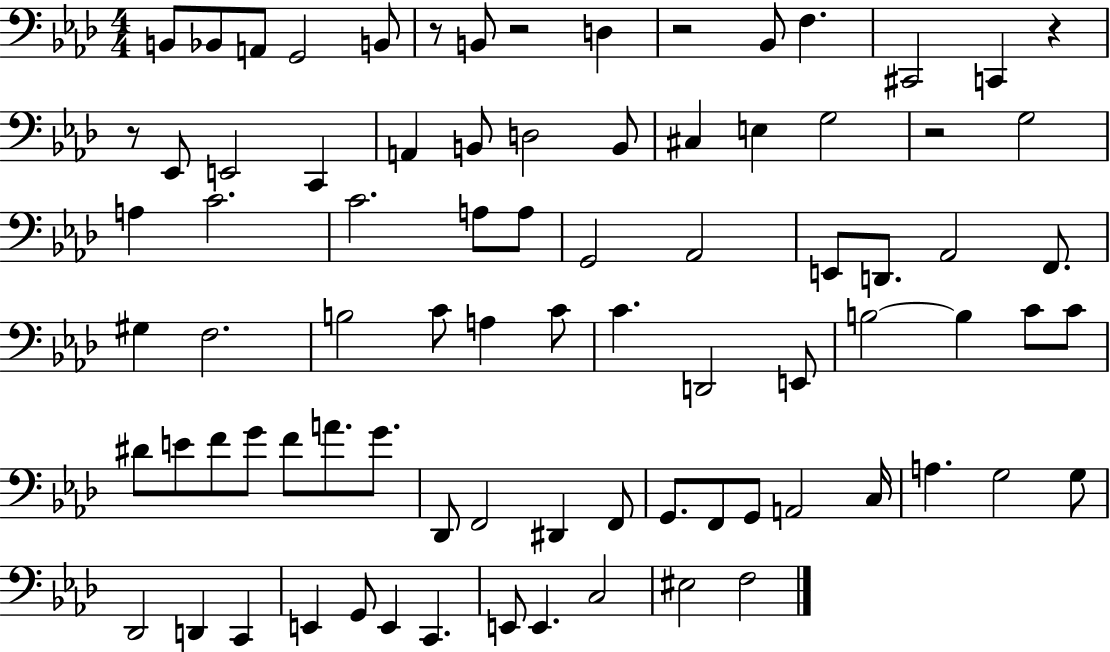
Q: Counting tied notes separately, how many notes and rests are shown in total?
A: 83